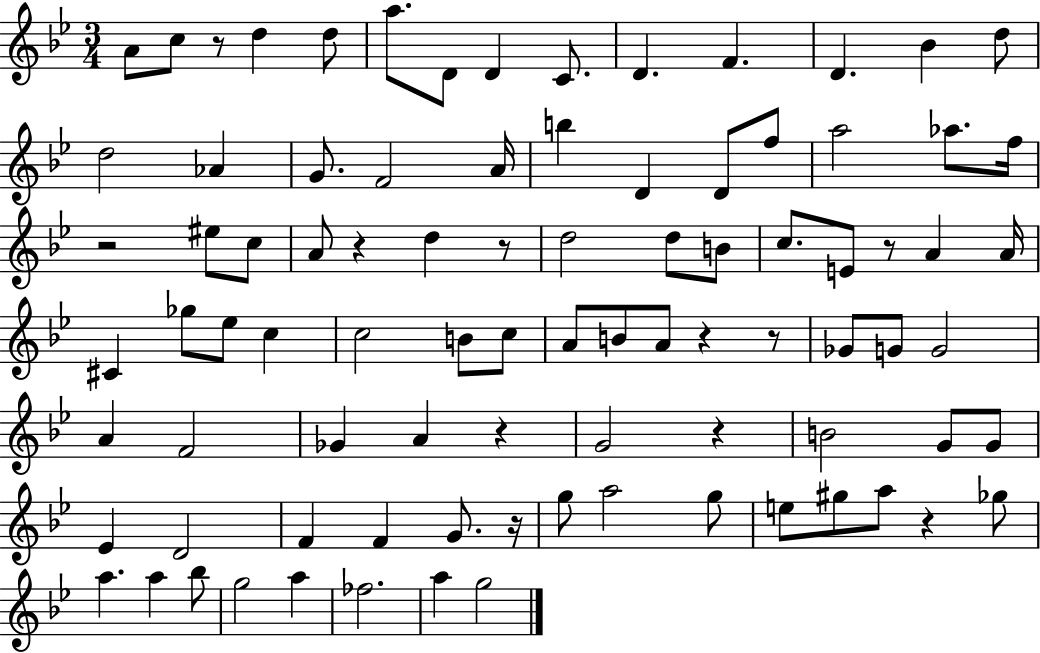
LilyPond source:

{
  \clef treble
  \numericTimeSignature
  \time 3/4
  \key bes \major
  a'8 c''8 r8 d''4 d''8 | a''8. d'8 d'4 c'8. | d'4. f'4. | d'4. bes'4 d''8 | \break d''2 aes'4 | g'8. f'2 a'16 | b''4 d'4 d'8 f''8 | a''2 aes''8. f''16 | \break r2 eis''8 c''8 | a'8 r4 d''4 r8 | d''2 d''8 b'8 | c''8. e'8 r8 a'4 a'16 | \break cis'4 ges''8 ees''8 c''4 | c''2 b'8 c''8 | a'8 b'8 a'8 r4 r8 | ges'8 g'8 g'2 | \break a'4 f'2 | ges'4 a'4 r4 | g'2 r4 | b'2 g'8 g'8 | \break ees'4 d'2 | f'4 f'4 g'8. r16 | g''8 a''2 g''8 | e''8 gis''8 a''8 r4 ges''8 | \break a''4. a''4 bes''8 | g''2 a''4 | fes''2. | a''4 g''2 | \break \bar "|."
}